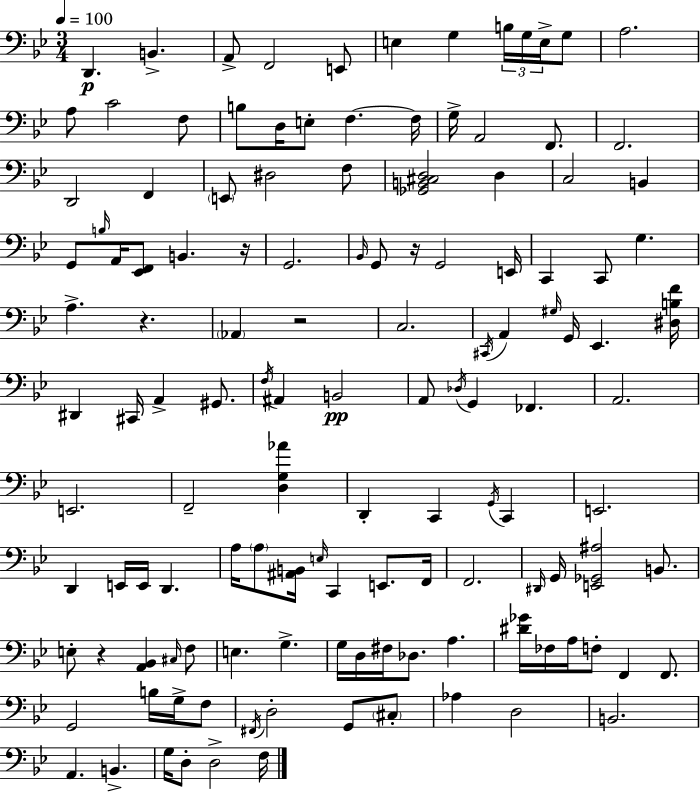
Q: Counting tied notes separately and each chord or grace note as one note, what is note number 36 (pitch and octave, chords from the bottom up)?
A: A2